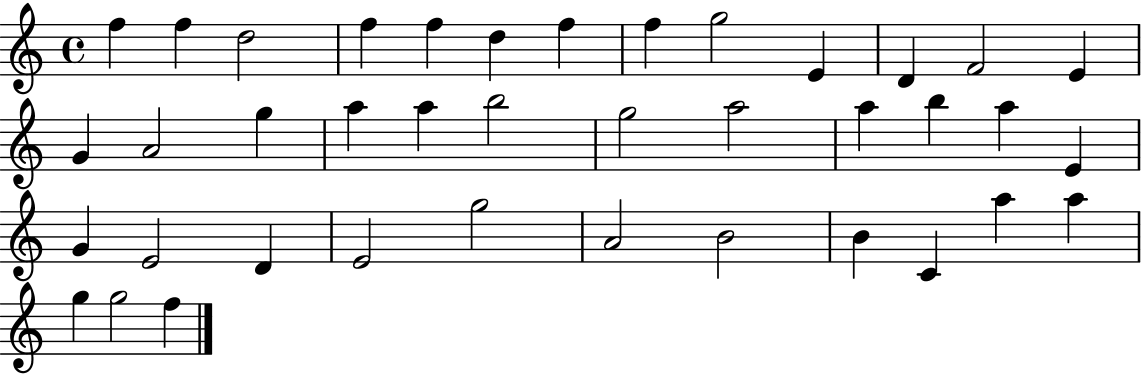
{
  \clef treble
  \time 4/4
  \defaultTimeSignature
  \key c \major
  f''4 f''4 d''2 | f''4 f''4 d''4 f''4 | f''4 g''2 e'4 | d'4 f'2 e'4 | \break g'4 a'2 g''4 | a''4 a''4 b''2 | g''2 a''2 | a''4 b''4 a''4 e'4 | \break g'4 e'2 d'4 | e'2 g''2 | a'2 b'2 | b'4 c'4 a''4 a''4 | \break g''4 g''2 f''4 | \bar "|."
}